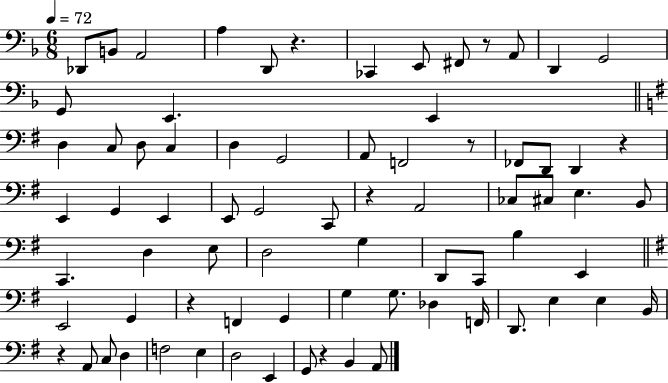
X:1
T:
M:6/8
L:1/8
Q:1/4=72
K:F clef=bass
_D,, =B,, A,,4 | A,2 D,, z3 | _C,,2 E,, ^F,, z A,, | D,,2 G,,4 |
G,, E,,3 E,,2 ||
K:Em clef=bass
D,2 C, D, C,2 | D,2 G,,4 | A,, =F,,4 z | _F,, D,, D,,2 z2 |
E,,2 G,,2 E,,2 | E,, G,,4 C,, | z2 A,,4 | _C, ^C, E,3 B,, |
C,,3 D,2 E, | D,4 G,2 | D,, C,, B,2 E,,2 ||
K:G clef=bass
E,,4 G,,2 | z2 =F,,2 G,,2 | G,2 G,3/2 _D,2 =F,,/2 | D,,3/2 E,2 E,2 B,,/2 |
z2 A,, C, D,2 | =F,4 E,2 | D,4 E,,2 | G,, z2 B,,2 A,, |]